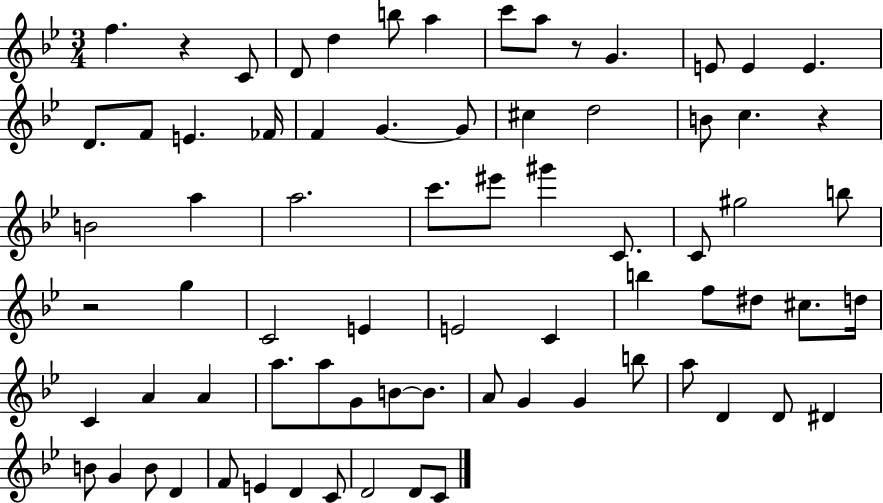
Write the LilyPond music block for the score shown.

{
  \clef treble
  \numericTimeSignature
  \time 3/4
  \key bes \major
  f''4. r4 c'8 | d'8 d''4 b''8 a''4 | c'''8 a''8 r8 g'4. | e'8 e'4 e'4. | \break d'8. f'8 e'4. fes'16 | f'4 g'4.~ g'8 | cis''4 d''2 | b'8 c''4. r4 | \break b'2 a''4 | a''2. | c'''8. eis'''8 gis'''4 c'8. | c'8 gis''2 b''8 | \break r2 g''4 | c'2 e'4 | e'2 c'4 | b''4 f''8 dis''8 cis''8. d''16 | \break c'4 a'4 a'4 | a''8. a''8 g'8 b'8~ b'8. | a'8 g'4 g'4 b''8 | a''8 d'4 d'8 dis'4 | \break b'8 g'4 b'8 d'4 | f'8 e'4 d'4 c'8 | d'2 d'8 c'8 | \bar "|."
}